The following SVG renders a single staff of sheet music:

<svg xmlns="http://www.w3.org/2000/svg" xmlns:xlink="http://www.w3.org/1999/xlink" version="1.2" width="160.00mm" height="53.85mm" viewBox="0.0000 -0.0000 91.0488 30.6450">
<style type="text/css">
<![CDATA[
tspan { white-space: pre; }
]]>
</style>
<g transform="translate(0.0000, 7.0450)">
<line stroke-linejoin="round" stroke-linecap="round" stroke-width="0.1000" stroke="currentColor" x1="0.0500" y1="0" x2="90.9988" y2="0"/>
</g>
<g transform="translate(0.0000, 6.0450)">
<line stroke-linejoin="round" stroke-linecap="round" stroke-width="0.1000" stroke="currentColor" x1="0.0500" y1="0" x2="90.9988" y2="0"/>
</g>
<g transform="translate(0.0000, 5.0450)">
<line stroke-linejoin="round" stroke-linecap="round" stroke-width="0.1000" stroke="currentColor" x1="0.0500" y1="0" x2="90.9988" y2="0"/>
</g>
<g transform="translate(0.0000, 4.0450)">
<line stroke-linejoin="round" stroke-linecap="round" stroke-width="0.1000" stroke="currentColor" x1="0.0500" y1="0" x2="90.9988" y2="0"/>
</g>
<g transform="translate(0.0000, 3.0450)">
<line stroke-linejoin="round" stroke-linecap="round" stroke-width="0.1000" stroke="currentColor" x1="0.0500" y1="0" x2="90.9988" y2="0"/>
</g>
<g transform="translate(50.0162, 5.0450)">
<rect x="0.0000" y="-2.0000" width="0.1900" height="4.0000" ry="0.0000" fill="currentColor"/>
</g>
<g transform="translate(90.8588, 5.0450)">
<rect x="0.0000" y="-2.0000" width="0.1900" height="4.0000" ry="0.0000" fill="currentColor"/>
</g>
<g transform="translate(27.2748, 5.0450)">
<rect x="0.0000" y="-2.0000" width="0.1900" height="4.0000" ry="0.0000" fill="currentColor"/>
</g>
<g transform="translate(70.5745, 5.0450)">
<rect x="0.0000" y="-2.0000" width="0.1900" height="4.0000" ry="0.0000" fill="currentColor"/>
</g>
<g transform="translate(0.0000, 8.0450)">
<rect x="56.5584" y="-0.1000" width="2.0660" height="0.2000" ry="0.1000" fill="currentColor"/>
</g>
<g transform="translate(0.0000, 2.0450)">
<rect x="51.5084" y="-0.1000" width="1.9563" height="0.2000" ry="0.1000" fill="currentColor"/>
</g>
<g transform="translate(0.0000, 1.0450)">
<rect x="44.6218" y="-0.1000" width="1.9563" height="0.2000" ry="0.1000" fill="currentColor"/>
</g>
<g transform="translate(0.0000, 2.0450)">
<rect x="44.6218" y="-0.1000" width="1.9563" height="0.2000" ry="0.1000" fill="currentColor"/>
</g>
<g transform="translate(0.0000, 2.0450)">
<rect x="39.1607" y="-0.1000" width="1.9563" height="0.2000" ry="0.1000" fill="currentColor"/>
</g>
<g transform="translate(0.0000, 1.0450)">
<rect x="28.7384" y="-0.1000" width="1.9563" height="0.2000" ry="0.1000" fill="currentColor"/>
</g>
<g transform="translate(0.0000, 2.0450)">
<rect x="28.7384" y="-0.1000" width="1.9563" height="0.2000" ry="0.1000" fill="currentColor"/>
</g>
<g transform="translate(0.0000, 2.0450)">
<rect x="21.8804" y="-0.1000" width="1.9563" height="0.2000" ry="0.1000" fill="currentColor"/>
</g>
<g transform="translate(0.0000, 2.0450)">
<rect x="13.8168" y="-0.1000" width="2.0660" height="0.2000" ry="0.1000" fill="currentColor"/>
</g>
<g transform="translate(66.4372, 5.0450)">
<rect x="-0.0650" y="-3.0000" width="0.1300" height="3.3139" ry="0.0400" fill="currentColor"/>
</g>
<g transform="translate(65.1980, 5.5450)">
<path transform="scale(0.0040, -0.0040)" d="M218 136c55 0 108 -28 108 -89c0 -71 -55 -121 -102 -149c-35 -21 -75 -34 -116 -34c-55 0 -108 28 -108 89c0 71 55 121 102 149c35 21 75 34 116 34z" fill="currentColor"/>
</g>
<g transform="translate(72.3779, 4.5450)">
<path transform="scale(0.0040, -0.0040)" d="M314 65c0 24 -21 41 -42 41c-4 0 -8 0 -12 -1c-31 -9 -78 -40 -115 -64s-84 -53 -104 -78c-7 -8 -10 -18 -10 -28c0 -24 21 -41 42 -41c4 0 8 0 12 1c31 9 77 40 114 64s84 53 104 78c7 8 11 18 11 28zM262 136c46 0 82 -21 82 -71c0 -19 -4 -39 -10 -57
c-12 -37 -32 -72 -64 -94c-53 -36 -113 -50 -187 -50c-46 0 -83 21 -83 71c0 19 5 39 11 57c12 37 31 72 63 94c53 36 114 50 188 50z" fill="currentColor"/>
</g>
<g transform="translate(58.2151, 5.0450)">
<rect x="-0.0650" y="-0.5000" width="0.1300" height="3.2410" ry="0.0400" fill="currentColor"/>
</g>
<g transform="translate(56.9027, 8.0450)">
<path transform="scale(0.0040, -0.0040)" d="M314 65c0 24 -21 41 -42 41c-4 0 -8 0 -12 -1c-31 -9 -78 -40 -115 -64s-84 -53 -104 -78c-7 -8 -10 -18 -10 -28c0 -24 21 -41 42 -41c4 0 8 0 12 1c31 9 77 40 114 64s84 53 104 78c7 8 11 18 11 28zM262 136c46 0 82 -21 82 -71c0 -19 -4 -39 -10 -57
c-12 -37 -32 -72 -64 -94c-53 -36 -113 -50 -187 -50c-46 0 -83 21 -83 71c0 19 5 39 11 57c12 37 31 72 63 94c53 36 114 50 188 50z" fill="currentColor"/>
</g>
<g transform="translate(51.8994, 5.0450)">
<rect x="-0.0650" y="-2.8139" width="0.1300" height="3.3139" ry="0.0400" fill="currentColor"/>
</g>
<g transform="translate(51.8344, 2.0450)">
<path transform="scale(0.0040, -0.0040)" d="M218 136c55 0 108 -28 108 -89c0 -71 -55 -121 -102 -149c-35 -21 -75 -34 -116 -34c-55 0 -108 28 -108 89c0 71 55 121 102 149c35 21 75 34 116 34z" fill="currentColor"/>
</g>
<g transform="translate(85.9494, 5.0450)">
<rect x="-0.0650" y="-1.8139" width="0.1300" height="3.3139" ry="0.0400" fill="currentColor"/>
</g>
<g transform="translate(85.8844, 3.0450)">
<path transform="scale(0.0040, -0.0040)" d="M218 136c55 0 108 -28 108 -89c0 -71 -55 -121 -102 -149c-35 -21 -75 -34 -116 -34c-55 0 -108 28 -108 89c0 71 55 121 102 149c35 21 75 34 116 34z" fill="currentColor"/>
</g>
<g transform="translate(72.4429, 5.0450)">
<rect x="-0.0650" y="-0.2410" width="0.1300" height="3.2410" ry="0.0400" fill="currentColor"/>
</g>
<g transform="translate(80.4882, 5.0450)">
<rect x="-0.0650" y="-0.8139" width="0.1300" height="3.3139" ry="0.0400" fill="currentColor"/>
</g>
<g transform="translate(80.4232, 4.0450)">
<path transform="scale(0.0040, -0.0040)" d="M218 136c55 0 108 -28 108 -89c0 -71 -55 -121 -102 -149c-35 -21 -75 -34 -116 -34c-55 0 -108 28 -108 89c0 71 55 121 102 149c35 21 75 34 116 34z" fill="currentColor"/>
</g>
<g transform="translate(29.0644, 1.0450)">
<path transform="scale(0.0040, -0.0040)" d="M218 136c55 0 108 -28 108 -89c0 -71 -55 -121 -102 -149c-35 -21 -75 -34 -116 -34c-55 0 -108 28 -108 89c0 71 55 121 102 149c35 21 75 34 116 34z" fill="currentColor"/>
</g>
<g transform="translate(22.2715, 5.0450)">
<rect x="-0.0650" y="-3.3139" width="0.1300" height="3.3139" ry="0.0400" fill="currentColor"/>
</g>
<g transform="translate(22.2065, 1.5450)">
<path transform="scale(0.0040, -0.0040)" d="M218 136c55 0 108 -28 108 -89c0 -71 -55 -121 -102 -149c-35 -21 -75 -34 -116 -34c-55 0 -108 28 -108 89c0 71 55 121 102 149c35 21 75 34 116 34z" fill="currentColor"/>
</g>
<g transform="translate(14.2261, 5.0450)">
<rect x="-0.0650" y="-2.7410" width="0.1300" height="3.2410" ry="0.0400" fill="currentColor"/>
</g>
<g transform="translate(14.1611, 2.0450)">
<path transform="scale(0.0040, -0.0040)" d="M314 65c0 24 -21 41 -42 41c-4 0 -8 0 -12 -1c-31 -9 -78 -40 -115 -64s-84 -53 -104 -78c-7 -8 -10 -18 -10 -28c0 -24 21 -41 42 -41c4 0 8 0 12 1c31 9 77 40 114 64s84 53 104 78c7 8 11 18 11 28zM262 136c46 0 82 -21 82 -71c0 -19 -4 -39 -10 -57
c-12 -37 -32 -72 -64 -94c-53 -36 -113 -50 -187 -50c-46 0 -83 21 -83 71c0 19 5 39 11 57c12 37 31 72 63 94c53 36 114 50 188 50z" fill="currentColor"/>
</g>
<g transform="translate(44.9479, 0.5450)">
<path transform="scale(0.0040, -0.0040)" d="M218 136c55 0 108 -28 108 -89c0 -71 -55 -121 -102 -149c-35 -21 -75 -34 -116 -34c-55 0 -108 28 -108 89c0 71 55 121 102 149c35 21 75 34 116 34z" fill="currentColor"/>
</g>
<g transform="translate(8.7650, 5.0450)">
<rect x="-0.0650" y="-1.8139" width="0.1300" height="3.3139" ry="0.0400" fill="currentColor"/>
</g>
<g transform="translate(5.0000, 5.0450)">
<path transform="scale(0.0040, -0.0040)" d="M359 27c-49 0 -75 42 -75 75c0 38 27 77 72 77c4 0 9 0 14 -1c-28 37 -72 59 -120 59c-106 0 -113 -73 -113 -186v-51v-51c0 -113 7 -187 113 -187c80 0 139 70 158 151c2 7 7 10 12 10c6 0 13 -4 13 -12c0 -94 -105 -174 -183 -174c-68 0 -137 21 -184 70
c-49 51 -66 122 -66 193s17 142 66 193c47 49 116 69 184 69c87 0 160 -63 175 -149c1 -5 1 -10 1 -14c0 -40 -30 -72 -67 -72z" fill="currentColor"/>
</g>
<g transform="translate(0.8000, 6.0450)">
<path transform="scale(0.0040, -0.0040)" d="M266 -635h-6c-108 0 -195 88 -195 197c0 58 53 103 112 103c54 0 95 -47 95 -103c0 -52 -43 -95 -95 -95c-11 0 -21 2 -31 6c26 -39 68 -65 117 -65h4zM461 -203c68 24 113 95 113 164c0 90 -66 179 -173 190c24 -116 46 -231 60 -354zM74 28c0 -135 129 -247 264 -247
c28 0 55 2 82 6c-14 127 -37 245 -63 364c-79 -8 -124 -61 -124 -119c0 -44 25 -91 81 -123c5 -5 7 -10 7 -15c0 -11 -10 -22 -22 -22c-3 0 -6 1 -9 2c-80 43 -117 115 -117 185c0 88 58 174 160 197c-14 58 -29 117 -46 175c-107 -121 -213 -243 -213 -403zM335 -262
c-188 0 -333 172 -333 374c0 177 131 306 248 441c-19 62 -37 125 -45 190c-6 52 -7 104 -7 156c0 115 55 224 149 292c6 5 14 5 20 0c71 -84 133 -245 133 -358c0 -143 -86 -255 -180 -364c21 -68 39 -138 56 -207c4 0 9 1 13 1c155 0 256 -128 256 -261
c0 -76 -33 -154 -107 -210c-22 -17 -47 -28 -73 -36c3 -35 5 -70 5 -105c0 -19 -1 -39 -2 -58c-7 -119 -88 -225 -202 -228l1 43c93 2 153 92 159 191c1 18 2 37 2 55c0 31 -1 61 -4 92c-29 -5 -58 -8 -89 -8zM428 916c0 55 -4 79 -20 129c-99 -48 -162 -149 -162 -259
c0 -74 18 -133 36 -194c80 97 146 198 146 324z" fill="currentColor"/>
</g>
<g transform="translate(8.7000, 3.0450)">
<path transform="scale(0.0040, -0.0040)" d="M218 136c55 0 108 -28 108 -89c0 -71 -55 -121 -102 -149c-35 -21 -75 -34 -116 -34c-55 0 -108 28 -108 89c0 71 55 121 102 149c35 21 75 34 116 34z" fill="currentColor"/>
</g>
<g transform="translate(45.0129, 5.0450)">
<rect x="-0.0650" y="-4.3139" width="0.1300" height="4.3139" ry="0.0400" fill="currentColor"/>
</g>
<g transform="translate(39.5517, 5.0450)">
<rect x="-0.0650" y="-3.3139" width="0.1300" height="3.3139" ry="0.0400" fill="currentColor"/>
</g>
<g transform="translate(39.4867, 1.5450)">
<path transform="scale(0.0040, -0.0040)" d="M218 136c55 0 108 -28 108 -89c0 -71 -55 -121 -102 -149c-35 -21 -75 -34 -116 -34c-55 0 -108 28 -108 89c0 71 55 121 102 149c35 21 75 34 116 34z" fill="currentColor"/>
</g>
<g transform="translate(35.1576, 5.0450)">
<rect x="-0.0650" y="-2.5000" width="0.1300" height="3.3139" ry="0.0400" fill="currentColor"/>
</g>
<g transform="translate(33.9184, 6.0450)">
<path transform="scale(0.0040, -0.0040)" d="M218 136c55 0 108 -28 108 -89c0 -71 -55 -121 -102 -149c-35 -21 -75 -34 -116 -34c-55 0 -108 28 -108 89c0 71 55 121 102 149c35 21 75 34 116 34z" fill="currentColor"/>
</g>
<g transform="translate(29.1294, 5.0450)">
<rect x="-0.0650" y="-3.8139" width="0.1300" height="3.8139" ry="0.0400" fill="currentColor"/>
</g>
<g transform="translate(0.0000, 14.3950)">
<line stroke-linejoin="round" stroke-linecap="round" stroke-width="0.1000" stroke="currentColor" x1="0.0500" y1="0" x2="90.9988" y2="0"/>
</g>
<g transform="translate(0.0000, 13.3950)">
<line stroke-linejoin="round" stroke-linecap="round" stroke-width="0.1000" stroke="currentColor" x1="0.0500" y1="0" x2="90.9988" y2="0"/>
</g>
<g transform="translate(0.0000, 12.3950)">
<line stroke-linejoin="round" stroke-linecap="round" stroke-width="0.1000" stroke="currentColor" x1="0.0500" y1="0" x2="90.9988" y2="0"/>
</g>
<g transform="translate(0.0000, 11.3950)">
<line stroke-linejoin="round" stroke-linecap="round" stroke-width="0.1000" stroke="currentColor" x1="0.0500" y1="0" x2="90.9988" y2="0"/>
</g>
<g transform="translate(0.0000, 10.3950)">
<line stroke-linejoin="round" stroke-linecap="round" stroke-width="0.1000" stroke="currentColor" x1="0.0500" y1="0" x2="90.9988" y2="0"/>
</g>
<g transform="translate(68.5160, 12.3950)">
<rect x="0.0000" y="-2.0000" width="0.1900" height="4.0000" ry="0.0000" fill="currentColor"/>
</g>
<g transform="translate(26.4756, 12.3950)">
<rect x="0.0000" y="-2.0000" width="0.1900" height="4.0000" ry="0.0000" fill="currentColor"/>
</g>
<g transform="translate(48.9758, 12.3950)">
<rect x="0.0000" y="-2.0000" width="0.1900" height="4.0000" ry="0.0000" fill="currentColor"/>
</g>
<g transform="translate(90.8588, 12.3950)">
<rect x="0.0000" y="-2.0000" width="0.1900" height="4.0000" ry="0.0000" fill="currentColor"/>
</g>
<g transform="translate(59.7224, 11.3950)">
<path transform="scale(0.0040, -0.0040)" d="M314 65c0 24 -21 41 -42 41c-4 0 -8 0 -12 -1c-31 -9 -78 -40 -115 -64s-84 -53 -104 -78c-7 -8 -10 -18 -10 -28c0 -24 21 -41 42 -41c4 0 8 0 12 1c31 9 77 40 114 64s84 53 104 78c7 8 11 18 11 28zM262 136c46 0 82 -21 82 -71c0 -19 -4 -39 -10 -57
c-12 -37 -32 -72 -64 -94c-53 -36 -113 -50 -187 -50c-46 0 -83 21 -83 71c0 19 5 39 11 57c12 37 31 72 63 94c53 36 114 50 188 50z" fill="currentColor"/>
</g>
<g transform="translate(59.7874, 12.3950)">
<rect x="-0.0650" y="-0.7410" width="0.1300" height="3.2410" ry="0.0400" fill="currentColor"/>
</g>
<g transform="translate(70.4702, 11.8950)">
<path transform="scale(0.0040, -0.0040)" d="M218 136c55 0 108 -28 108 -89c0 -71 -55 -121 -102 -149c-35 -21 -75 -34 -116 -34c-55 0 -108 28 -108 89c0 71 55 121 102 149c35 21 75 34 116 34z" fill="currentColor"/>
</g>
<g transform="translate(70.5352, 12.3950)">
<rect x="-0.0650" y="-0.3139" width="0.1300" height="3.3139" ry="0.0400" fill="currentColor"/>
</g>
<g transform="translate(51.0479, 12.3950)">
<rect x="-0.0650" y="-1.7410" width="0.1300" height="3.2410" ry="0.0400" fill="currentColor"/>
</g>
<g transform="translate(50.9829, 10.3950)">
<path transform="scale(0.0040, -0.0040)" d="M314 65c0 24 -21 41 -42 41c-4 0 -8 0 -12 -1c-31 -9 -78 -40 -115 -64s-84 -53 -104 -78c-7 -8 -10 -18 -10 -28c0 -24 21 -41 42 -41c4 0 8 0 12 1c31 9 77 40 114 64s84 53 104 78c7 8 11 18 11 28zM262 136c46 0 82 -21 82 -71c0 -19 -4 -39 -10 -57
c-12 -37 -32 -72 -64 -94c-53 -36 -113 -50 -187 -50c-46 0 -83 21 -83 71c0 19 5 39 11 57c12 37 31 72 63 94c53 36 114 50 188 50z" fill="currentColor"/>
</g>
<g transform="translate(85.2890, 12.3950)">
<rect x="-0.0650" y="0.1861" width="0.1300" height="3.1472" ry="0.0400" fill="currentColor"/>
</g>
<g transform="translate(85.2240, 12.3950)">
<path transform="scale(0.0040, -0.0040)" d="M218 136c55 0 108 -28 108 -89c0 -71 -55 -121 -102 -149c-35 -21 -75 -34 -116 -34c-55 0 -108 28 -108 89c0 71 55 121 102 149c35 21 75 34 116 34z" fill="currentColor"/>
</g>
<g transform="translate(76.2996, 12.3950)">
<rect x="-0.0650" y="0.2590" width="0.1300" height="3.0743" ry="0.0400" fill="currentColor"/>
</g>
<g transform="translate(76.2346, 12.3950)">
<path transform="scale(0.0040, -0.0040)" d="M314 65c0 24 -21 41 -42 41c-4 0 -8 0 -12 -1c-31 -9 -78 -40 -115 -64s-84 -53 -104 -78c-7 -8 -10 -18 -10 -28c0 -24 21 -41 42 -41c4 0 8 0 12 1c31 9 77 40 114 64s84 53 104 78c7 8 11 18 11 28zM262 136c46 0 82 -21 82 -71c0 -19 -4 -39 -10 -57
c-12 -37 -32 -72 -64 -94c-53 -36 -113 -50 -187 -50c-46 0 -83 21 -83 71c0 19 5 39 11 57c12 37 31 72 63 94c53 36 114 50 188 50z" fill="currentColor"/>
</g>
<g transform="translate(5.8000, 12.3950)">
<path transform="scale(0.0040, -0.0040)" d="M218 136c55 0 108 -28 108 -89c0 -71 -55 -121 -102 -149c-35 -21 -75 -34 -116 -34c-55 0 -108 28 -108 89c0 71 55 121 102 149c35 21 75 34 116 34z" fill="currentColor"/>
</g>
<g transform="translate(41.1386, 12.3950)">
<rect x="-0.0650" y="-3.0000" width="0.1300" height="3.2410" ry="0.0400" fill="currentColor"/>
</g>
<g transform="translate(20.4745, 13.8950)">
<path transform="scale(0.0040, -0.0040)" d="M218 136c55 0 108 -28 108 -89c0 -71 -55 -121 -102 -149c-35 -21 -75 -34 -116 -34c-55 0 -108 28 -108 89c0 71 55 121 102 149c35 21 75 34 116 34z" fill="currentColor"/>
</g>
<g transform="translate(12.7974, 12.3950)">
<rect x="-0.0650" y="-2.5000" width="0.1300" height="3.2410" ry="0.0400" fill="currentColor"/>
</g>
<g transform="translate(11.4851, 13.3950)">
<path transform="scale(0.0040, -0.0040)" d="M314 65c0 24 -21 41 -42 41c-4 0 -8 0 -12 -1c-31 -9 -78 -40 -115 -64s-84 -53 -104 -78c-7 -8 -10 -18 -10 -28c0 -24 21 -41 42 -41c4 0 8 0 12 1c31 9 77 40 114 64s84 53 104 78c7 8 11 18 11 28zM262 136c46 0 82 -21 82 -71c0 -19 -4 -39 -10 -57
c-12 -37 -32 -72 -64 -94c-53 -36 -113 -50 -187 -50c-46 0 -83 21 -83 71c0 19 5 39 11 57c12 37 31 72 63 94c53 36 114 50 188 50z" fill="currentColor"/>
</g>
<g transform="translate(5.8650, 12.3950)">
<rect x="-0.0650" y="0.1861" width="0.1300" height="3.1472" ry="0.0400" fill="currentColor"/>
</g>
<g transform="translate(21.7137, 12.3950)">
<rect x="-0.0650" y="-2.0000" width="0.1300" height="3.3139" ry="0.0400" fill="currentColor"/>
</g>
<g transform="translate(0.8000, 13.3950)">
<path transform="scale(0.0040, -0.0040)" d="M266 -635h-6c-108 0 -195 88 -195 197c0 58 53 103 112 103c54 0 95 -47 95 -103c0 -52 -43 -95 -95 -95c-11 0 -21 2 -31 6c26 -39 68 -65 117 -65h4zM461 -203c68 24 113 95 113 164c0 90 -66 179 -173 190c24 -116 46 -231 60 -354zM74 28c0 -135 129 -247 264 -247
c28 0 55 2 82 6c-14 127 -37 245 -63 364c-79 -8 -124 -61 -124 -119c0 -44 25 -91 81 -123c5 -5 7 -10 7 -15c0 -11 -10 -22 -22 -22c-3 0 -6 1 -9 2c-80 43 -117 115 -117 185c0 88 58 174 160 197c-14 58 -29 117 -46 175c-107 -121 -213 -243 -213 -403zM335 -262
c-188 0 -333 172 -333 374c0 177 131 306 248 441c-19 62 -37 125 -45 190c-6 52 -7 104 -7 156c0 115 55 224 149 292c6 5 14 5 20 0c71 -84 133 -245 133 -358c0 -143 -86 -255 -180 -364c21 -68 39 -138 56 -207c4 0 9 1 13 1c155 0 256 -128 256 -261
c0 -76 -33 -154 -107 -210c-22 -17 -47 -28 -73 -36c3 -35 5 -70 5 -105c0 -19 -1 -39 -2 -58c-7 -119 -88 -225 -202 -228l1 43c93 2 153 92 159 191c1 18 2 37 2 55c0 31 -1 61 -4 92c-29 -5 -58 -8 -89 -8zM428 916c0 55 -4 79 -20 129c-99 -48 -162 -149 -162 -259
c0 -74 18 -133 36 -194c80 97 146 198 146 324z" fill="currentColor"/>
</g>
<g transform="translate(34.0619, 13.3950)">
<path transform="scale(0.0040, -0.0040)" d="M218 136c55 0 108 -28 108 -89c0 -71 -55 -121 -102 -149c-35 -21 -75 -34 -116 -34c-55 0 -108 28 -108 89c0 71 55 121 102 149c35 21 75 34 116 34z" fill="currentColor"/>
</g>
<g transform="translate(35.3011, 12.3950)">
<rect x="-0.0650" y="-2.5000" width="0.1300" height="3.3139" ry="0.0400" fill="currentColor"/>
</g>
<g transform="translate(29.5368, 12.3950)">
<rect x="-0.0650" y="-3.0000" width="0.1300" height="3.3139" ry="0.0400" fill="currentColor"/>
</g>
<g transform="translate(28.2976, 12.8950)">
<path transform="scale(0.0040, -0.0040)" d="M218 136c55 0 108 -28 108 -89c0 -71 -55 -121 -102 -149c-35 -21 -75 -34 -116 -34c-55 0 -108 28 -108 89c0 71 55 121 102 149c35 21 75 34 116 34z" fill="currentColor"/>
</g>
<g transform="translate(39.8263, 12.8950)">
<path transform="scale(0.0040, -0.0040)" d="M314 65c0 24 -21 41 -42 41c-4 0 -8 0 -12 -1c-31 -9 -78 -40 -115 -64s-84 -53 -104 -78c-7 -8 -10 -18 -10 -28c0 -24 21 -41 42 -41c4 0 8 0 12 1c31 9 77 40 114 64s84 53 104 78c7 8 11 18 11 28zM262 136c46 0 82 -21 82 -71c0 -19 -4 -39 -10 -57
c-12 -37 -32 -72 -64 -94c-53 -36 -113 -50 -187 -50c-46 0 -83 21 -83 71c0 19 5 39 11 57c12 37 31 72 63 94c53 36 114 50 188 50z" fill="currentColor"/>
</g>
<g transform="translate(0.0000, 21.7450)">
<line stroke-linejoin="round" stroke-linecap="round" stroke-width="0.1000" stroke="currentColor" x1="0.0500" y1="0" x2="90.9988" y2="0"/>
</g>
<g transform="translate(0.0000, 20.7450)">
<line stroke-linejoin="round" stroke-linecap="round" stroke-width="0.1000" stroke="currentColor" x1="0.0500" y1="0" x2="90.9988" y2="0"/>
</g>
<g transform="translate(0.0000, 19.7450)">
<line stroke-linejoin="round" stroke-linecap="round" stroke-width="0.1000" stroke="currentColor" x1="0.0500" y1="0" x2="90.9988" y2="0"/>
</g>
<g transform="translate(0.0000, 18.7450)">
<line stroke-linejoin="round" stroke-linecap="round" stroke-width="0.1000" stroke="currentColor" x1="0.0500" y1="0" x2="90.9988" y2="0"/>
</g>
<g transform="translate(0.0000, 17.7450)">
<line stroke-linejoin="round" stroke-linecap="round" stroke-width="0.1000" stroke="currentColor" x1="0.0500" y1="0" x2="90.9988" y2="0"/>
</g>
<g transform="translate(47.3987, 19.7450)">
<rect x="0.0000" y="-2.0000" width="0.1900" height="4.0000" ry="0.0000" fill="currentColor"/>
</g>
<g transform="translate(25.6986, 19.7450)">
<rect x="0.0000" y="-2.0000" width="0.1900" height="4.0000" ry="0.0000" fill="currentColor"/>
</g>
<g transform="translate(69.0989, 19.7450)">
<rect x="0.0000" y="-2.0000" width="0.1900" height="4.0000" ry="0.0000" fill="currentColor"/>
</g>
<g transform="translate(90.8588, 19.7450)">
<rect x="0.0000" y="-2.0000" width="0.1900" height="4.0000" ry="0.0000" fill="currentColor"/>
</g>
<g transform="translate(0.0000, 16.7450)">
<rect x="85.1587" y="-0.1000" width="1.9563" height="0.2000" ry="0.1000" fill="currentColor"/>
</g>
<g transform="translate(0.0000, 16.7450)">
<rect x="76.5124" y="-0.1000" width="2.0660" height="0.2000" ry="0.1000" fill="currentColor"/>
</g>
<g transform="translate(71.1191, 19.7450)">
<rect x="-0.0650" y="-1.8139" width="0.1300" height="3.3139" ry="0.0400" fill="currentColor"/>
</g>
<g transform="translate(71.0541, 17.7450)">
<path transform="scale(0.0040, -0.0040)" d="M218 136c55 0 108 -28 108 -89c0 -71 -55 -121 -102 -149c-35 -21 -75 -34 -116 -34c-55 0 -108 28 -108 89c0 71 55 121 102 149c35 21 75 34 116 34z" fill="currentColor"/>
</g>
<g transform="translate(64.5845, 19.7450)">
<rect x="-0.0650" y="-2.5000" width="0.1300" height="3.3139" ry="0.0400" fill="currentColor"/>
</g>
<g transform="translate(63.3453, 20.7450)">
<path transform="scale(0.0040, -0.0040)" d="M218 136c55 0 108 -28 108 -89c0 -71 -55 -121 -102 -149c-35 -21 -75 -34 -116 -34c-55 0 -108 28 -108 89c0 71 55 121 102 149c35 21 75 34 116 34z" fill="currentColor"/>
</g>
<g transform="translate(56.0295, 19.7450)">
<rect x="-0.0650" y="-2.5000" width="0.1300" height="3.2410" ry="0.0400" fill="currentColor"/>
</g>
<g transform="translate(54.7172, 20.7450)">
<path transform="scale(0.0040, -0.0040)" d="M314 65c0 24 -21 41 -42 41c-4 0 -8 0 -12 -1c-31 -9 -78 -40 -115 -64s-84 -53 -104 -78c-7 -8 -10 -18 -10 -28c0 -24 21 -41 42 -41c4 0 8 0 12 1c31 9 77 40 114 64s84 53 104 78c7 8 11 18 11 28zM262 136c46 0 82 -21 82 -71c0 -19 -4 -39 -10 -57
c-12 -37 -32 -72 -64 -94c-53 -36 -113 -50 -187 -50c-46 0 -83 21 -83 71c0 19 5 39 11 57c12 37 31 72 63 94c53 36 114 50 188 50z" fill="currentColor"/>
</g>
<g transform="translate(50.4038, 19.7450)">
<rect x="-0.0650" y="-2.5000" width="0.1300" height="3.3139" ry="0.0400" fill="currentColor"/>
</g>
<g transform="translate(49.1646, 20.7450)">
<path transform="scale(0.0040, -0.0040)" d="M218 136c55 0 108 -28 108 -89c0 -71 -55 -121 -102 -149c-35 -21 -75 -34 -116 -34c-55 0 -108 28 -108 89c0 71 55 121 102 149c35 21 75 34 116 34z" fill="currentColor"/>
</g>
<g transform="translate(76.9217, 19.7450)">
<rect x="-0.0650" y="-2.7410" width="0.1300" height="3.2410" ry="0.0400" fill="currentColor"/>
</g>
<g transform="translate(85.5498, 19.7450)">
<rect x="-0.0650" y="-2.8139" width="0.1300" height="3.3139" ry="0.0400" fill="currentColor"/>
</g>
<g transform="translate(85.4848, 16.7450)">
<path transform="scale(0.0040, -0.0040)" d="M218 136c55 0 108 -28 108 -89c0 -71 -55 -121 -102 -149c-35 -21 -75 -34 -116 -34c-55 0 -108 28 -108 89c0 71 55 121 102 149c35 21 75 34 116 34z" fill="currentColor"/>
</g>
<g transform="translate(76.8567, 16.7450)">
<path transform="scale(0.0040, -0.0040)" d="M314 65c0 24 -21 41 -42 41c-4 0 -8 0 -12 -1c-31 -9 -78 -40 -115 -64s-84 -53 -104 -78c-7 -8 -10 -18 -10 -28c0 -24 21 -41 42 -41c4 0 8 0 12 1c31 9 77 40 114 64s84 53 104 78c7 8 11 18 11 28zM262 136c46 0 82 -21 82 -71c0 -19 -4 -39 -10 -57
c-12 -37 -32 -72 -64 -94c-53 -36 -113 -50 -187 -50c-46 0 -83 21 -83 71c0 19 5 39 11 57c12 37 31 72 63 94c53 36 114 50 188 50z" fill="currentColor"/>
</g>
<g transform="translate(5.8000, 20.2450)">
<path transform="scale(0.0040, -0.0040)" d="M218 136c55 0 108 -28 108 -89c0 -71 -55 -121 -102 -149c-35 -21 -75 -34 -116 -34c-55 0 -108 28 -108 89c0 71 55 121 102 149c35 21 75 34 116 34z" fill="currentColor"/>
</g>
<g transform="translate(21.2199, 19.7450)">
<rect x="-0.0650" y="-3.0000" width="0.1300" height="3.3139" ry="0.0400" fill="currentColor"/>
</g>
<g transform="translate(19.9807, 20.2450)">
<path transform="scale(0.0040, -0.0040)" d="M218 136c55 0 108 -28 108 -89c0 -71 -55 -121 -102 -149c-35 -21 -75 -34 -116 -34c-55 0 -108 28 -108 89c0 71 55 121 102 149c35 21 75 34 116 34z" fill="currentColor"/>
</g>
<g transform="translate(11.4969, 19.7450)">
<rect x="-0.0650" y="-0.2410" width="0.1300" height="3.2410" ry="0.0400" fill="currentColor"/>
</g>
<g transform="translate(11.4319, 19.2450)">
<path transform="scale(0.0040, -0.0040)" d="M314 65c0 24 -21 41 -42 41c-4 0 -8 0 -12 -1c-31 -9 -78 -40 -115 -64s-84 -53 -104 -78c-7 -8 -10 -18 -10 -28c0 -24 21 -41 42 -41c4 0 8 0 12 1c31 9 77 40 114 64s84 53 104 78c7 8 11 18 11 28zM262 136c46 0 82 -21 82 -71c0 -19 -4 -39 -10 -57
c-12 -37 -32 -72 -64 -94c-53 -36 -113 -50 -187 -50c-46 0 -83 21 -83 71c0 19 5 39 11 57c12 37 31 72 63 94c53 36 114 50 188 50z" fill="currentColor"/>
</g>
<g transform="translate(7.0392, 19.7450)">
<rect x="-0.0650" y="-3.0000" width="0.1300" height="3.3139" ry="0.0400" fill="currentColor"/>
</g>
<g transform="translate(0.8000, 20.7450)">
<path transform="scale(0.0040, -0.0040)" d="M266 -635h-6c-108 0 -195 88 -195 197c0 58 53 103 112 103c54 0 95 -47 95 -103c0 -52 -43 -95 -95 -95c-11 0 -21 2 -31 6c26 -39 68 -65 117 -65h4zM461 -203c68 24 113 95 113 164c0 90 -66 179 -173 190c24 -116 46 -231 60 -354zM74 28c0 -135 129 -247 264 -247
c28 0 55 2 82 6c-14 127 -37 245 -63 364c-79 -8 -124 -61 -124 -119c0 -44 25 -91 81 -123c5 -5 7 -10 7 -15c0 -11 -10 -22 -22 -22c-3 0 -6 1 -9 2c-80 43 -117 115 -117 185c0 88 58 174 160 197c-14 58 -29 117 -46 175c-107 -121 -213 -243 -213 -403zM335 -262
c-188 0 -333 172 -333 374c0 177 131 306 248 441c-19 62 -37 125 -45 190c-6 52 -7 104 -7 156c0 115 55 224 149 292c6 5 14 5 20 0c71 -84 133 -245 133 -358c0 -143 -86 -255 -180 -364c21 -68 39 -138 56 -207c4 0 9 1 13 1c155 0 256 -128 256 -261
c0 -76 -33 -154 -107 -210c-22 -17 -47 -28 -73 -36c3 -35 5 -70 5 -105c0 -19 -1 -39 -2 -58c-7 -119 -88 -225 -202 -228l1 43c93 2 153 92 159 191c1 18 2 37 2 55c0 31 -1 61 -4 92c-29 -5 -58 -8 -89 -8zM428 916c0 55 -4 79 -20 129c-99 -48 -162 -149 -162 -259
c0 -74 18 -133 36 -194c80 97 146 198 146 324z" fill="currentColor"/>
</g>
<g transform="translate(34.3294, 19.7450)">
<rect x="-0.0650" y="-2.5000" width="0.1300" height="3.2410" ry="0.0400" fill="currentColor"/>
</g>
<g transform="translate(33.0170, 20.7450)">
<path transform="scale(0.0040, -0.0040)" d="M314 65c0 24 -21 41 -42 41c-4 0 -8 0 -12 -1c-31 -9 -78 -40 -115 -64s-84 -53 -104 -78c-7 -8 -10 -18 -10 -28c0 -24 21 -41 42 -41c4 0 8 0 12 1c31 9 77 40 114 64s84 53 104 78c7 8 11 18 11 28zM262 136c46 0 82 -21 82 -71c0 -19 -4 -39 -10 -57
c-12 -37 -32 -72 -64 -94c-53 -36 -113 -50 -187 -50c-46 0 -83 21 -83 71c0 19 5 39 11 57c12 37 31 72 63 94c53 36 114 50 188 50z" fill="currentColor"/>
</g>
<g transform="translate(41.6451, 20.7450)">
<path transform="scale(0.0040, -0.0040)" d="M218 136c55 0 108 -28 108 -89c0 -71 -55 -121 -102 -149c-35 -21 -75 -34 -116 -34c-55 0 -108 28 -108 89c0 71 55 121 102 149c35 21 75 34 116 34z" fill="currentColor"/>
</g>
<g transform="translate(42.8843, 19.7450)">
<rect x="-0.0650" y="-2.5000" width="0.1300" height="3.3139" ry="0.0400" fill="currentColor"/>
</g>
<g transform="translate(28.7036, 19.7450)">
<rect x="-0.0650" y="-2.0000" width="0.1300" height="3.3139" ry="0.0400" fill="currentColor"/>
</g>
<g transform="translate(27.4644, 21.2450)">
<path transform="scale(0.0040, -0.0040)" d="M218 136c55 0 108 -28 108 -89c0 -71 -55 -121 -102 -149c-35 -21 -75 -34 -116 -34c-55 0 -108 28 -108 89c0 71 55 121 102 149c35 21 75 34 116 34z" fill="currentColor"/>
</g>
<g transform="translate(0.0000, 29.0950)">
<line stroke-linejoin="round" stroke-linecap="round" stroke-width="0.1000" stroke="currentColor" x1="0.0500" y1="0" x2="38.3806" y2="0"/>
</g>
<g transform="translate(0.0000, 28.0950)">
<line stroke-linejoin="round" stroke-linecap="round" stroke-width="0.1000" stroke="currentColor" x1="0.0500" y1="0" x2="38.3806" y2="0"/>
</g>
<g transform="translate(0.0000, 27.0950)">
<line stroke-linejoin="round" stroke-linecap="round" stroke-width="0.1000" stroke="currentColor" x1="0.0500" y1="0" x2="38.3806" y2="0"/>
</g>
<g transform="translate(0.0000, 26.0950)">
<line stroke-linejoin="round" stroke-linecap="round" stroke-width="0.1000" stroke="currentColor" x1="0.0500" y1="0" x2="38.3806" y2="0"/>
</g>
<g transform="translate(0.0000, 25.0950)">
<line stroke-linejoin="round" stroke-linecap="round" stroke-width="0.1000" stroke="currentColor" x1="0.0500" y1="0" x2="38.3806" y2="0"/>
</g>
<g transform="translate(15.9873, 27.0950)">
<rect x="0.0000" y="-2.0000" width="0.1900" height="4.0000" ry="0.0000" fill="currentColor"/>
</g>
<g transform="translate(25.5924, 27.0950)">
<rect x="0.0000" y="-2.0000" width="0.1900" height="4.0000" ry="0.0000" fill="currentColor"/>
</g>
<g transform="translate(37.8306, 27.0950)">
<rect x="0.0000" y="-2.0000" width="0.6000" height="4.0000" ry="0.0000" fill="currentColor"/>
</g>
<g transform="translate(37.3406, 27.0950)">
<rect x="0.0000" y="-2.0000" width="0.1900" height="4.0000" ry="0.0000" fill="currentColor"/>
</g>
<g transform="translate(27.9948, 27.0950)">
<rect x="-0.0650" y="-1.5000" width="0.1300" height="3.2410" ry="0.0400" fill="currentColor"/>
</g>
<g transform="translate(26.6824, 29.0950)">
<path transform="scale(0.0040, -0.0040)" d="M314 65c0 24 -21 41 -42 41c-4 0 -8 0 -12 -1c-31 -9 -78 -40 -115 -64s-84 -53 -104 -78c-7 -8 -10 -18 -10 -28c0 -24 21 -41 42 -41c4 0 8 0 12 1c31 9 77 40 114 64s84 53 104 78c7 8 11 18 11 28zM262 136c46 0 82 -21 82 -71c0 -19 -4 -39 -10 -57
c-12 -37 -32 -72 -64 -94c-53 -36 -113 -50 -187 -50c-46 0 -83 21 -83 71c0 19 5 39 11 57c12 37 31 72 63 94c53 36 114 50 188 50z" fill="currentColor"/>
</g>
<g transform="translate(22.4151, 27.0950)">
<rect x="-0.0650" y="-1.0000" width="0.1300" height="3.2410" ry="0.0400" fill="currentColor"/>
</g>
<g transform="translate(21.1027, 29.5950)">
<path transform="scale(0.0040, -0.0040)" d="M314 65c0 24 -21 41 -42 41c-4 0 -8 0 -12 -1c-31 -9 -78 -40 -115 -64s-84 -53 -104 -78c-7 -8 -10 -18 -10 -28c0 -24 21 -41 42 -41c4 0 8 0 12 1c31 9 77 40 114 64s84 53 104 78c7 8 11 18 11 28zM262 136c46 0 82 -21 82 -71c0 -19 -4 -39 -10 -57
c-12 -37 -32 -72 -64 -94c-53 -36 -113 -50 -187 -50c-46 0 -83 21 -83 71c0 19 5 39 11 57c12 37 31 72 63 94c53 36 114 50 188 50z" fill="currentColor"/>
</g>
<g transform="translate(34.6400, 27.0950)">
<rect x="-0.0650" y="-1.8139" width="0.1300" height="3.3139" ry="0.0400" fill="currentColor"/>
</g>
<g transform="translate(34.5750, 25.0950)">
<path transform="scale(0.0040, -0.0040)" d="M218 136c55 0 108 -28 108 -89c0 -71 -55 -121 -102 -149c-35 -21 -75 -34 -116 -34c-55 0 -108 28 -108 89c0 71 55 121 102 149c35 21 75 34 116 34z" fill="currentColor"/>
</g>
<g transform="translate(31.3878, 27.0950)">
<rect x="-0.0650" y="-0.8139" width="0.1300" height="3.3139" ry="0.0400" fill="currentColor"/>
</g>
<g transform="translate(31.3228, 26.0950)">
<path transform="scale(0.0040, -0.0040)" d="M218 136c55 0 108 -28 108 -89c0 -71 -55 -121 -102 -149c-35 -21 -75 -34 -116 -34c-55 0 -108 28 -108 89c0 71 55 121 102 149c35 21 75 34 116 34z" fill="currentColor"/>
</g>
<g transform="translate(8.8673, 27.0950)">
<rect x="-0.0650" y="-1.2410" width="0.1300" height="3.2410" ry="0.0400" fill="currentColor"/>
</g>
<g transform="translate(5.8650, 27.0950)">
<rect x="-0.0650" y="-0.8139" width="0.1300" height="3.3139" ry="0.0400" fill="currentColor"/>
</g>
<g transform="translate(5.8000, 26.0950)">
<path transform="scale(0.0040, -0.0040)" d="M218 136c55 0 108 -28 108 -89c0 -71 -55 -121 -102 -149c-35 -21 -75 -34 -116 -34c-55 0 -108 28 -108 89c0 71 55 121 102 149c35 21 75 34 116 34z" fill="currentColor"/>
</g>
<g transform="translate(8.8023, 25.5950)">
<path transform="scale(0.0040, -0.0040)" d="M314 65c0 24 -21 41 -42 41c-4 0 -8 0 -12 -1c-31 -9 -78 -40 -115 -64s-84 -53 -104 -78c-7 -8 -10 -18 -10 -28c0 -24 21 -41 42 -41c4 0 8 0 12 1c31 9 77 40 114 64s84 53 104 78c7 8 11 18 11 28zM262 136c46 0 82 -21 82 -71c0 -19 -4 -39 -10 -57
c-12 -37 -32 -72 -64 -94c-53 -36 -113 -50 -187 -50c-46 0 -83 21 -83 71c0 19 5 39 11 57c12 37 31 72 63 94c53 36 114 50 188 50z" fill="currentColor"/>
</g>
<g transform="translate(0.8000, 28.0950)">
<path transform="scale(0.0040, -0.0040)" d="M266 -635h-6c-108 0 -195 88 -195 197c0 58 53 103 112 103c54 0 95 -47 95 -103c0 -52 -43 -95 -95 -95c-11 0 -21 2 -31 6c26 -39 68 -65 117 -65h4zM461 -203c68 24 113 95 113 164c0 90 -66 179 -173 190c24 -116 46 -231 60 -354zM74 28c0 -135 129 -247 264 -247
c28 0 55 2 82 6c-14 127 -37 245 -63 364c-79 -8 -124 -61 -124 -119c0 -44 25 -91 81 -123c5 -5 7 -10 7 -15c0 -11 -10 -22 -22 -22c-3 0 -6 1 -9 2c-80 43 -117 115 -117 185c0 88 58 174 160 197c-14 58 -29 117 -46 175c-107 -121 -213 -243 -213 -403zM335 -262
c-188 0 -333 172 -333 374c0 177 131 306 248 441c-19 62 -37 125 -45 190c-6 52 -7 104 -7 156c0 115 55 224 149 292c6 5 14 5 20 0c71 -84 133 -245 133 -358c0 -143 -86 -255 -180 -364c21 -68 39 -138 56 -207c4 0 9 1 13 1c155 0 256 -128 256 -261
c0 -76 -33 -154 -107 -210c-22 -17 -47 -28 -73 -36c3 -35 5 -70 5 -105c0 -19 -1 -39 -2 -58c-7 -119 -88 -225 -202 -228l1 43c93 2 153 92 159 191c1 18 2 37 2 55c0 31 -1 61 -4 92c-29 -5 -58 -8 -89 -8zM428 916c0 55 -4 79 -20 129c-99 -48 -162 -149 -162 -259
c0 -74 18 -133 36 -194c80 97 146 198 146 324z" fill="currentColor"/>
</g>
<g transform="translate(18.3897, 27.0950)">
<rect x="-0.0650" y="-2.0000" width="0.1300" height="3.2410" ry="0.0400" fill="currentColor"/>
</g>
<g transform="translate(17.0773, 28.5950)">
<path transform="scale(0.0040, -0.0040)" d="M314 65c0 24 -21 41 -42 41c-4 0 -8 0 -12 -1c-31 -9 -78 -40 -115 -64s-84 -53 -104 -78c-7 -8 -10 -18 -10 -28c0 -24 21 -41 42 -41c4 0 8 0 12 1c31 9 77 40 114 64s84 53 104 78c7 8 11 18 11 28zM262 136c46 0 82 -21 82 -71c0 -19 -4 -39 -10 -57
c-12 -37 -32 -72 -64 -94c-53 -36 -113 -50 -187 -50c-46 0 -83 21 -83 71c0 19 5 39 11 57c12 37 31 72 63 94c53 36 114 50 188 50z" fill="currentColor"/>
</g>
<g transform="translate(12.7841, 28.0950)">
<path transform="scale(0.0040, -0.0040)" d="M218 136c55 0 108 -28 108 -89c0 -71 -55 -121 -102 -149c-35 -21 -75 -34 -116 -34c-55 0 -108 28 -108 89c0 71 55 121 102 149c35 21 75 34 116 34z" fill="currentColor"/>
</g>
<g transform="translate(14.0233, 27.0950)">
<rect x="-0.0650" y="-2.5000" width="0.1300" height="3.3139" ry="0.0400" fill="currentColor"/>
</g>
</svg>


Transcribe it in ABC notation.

X:1
T:
M:C
L:1/8
K:C
f2 a4 b2 | c'2 G2 b2 d'2 | a2 C4 A2 | c4 d2 f2 |
B2 G4 F2 | A2 G2 A4 | f4 d4 | c2 B4 B2 |
A2 c4 A2 | F2 G4 G2 | G2 G4 G2 | f2 a4 a2 |
d2 e4 G2 | F4 D4 | E4 d2 f2 |]